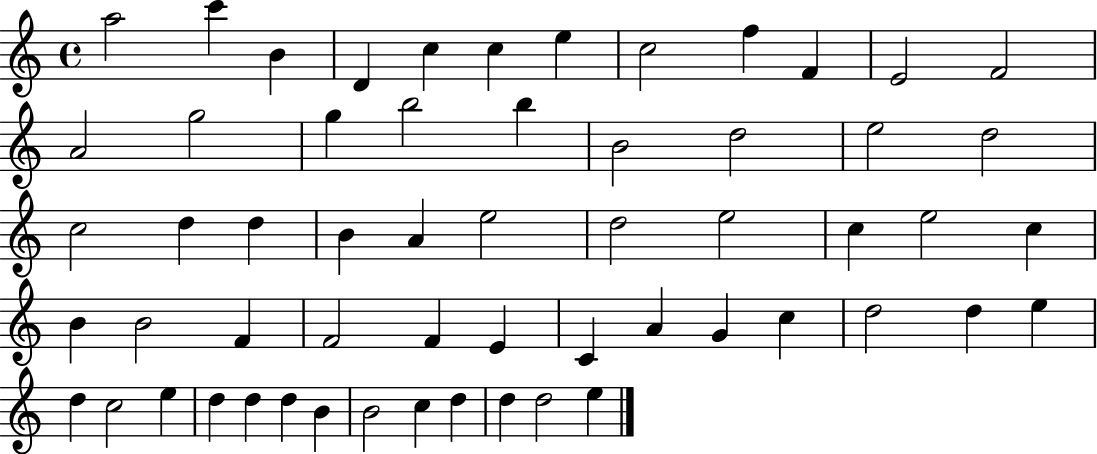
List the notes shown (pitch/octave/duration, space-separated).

A5/h C6/q B4/q D4/q C5/q C5/q E5/q C5/h F5/q F4/q E4/h F4/h A4/h G5/h G5/q B5/h B5/q B4/h D5/h E5/h D5/h C5/h D5/q D5/q B4/q A4/q E5/h D5/h E5/h C5/q E5/h C5/q B4/q B4/h F4/q F4/h F4/q E4/q C4/q A4/q G4/q C5/q D5/h D5/q E5/q D5/q C5/h E5/q D5/q D5/q D5/q B4/q B4/h C5/q D5/q D5/q D5/h E5/q